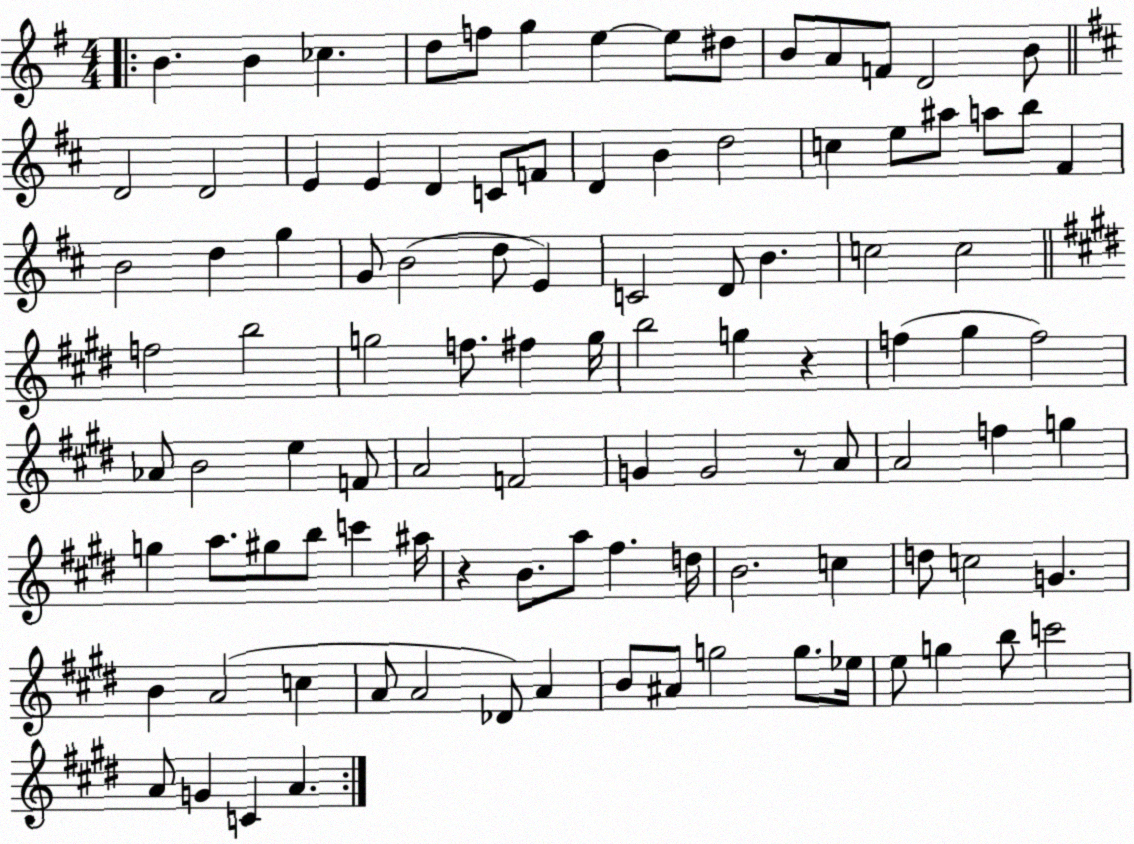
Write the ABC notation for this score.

X:1
T:
M:4/4
L:1/8
K:G
|: B3 B2 _c3 | d =f g2 e2- e ^d | B A =F D4 B ||
K:D
D4 D4 | E2 E2 D2 =C =F | D2 B2 d4 | =c2 e ^a =a b F2 |
B4 d2 g2 | G (B4 d E2) | =C4 D B3 | =c4 =c4 ||
K:E
=f4 b4 | =g4 =f3/2 ^f2 =g/2 | b4 =g2 z2 | (=f2 g2 =f4) |
_A B4 e2 =F | A4 =F4 | =G2 =G4 z A | A4 =f2 =g2 |
=g2 a3/2 ^g b =c'2 ^a/2 | z2 B3/2 a f3 =d/2 | B6 =c2 | =d =c4 =G3 |
B2 (A4 =c2 | A A4 _D) A2 | B ^A =g4 =g3/2 _e/2 | e =g2 b =c'4 |
A =G2 =C2 A3 :|